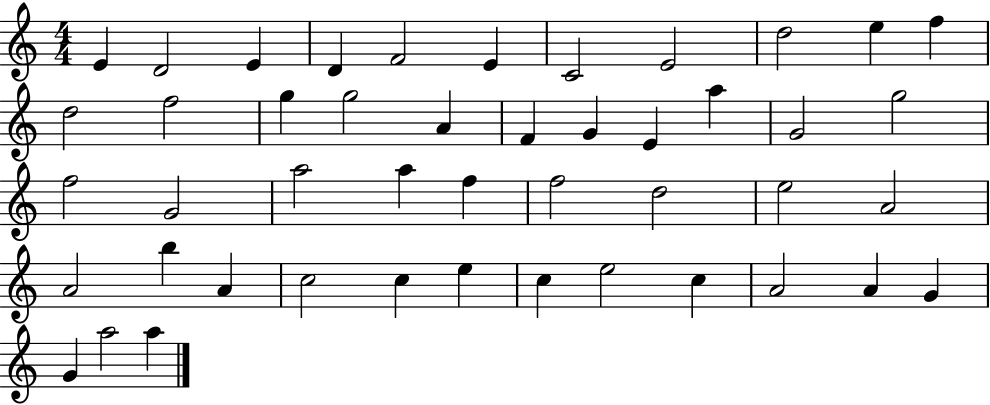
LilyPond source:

{
  \clef treble
  \numericTimeSignature
  \time 4/4
  \key c \major
  e'4 d'2 e'4 | d'4 f'2 e'4 | c'2 e'2 | d''2 e''4 f''4 | \break d''2 f''2 | g''4 g''2 a'4 | f'4 g'4 e'4 a''4 | g'2 g''2 | \break f''2 g'2 | a''2 a''4 f''4 | f''2 d''2 | e''2 a'2 | \break a'2 b''4 a'4 | c''2 c''4 e''4 | c''4 e''2 c''4 | a'2 a'4 g'4 | \break g'4 a''2 a''4 | \bar "|."
}